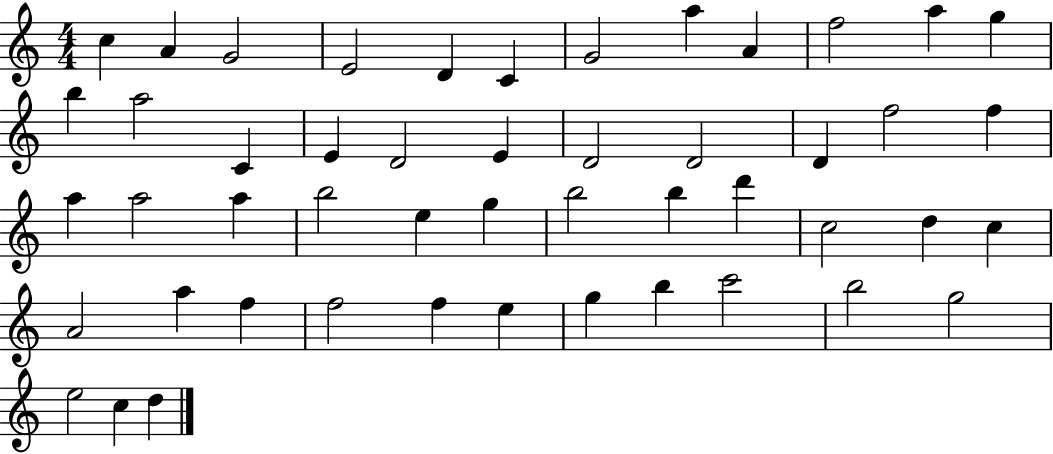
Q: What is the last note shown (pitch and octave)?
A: D5